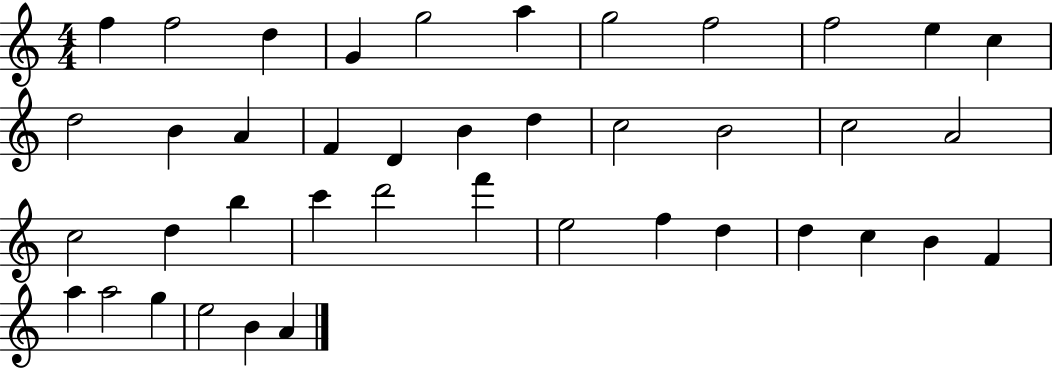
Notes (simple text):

F5/q F5/h D5/q G4/q G5/h A5/q G5/h F5/h F5/h E5/q C5/q D5/h B4/q A4/q F4/q D4/q B4/q D5/q C5/h B4/h C5/h A4/h C5/h D5/q B5/q C6/q D6/h F6/q E5/h F5/q D5/q D5/q C5/q B4/q F4/q A5/q A5/h G5/q E5/h B4/q A4/q